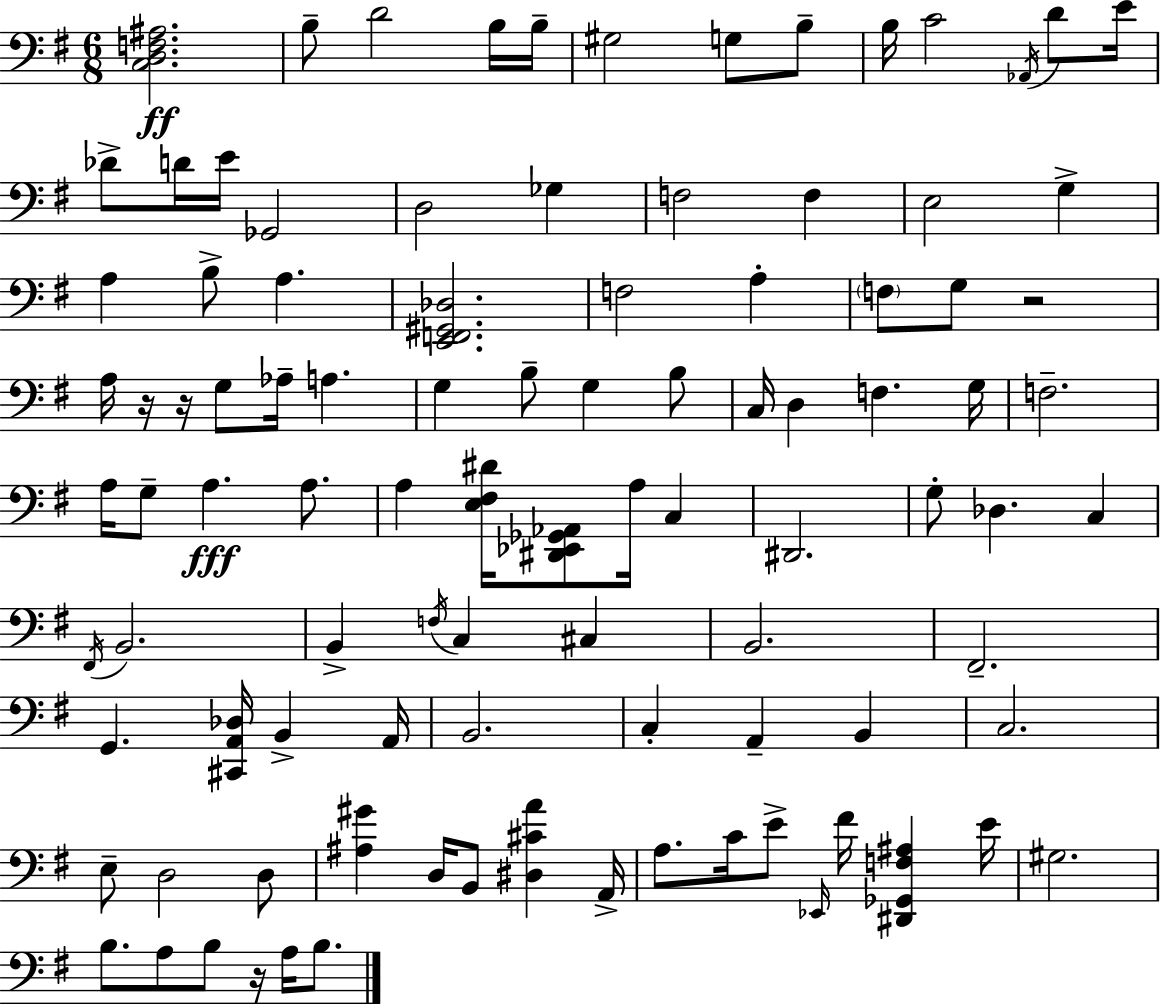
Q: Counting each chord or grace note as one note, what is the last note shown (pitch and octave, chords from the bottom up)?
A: B3